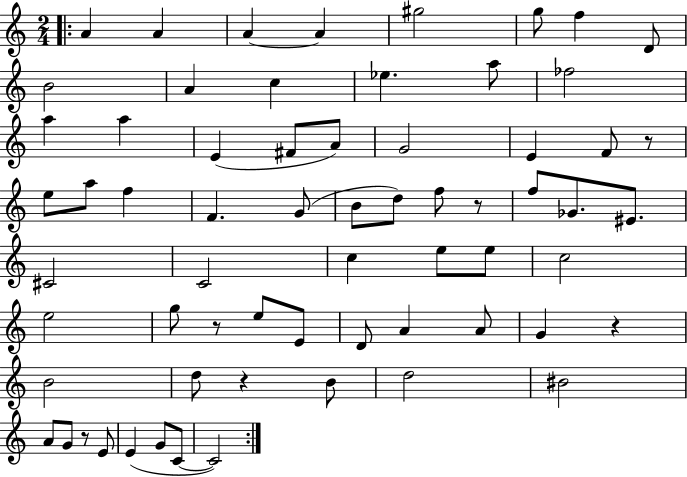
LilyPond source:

{
  \clef treble
  \numericTimeSignature
  \time 2/4
  \key c \major
  \repeat volta 2 { \bar ".|:" a'4 a'4 | a'4~ a'4 | gis''2 | g''8 f''4 d'8 | \break b'2 | a'4 c''4 | ees''4. a''8 | fes''2 | \break a''4 a''4 | e'4( fis'8 a'8) | g'2 | e'4 f'8 r8 | \break e''8 a''8 f''4 | f'4. g'8( | b'8 d''8) f''8 r8 | f''8 ges'8. eis'8. | \break cis'2 | c'2 | c''4 e''8 e''8 | c''2 | \break e''2 | g''8 r8 e''8 e'8 | d'8 a'4 a'8 | g'4 r4 | \break b'2 | d''8 r4 b'8 | d''2 | bis'2 | \break a'8 g'8 r8 e'8 | e'4( g'8 c'8~ | c'2) | }
}